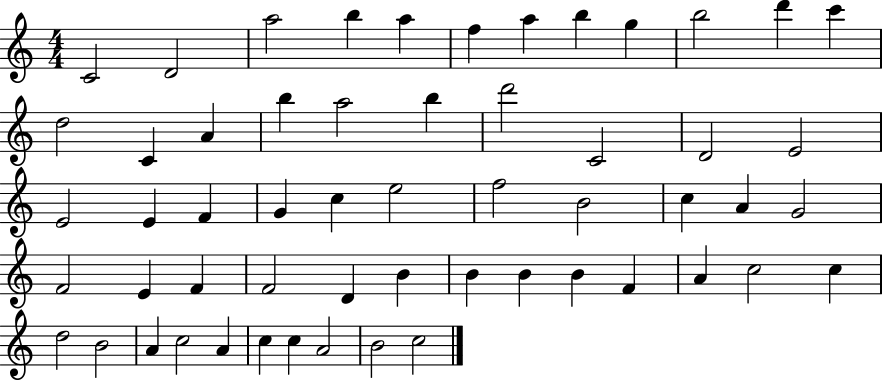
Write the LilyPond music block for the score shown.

{
  \clef treble
  \numericTimeSignature
  \time 4/4
  \key c \major
  c'2 d'2 | a''2 b''4 a''4 | f''4 a''4 b''4 g''4 | b''2 d'''4 c'''4 | \break d''2 c'4 a'4 | b''4 a''2 b''4 | d'''2 c'2 | d'2 e'2 | \break e'2 e'4 f'4 | g'4 c''4 e''2 | f''2 b'2 | c''4 a'4 g'2 | \break f'2 e'4 f'4 | f'2 d'4 b'4 | b'4 b'4 b'4 f'4 | a'4 c''2 c''4 | \break d''2 b'2 | a'4 c''2 a'4 | c''4 c''4 a'2 | b'2 c''2 | \break \bar "|."
}